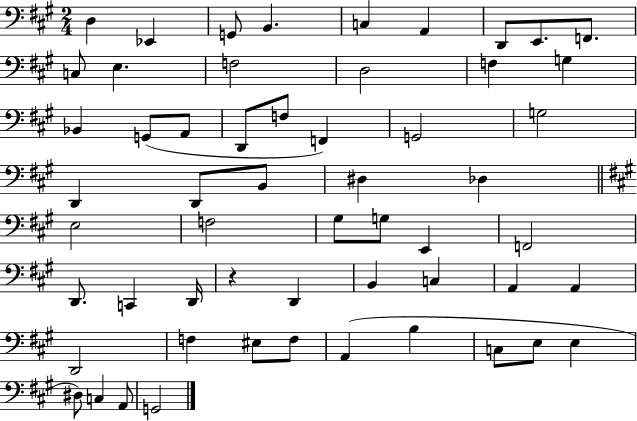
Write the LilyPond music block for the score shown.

{
  \clef bass
  \numericTimeSignature
  \time 2/4
  \key a \major
  d4 ees,4 | g,8 b,4. | c4 a,4 | d,8 e,8. f,8. | \break c8 e4. | f2 | d2 | f4 g4 | \break bes,4 g,8( a,8 | d,8 f8 f,4) | g,2 | g2 | \break d,4 d,8 b,8 | dis4 des4 | \bar "||" \break \key a \major e2 | f2 | gis8 g8 e,4 | f,2 | \break d,8. c,4 d,16 | r4 d,4 | b,4 c4 | a,4 a,4 | \break d,2 | f4 eis8 f8 | a,4( b4 | c8 e8 e4 | \break dis8) c4 a,8 | g,2 | \bar "|."
}